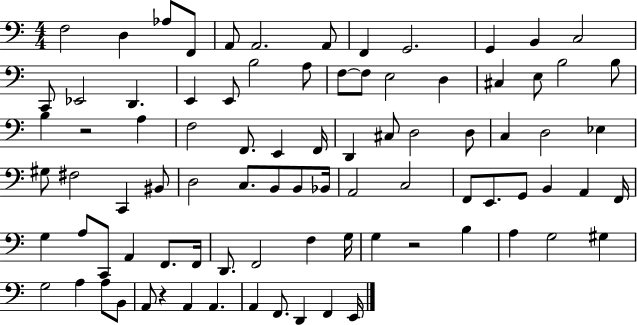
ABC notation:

X:1
T:
M:4/4
L:1/8
K:C clef=bass
F,4 D,2 _A, F,, | A,, A,,6 A,, | F,,2 G,,6 | G,,2 B,,2 C,4 |
C,, _E,,4 D,,3 | E,,2 E,, B,4 A, | F,- F, E,4 D,2 | ^C,2 E, B,4 B, |
B,2 z4 A,2 | F,4 F,,3/2 E,,2 F,,/2 | D,,2 ^C, D,4 D, | C,2 D,4 _E,2 |
^G, ^F,4 C,,2 ^B,, | D,4 C,3/2 B,, B,, _B,,/2 | A,,4 C,4 | F,, E,,3/2 G,, B,,2 A,,2 F,,/2 |
G,2 A, C,, A,,2 F,,3/2 F,,/2 | D,,3/2 F,,4 F,2 G,/2 | G,2 z4 B,2 | A,2 G,4 ^G,2 |
G,4 A,2 A, B,, | A,, z2 A,,2 A,,3 | A,,2 F,,3/2 D,,2 F,,2 E,,/2 |]